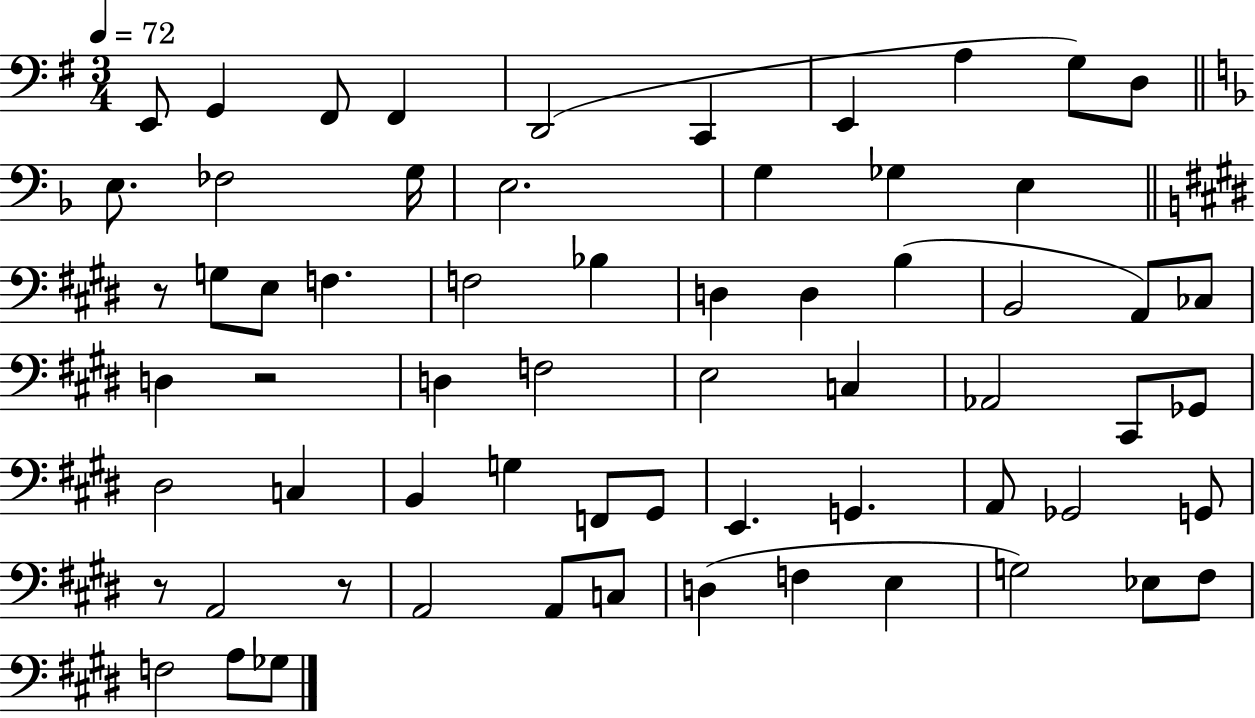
{
  \clef bass
  \numericTimeSignature
  \time 3/4
  \key g \major
  \tempo 4 = 72
  e,8 g,4 fis,8 fis,4 | d,2( c,4 | e,4 a4 g8) d8 | \bar "||" \break \key f \major e8. fes2 g16 | e2. | g4 ges4 e4 | \bar "||" \break \key e \major r8 g8 e8 f4. | f2 bes4 | d4 d4 b4( | b,2 a,8) ces8 | \break d4 r2 | d4 f2 | e2 c4 | aes,2 cis,8 ges,8 | \break dis2 c4 | b,4 g4 f,8 gis,8 | e,4. g,4. | a,8 ges,2 g,8 | \break r8 a,2 r8 | a,2 a,8 c8 | d4( f4 e4 | g2) ees8 fis8 | \break f2 a8 ges8 | \bar "|."
}